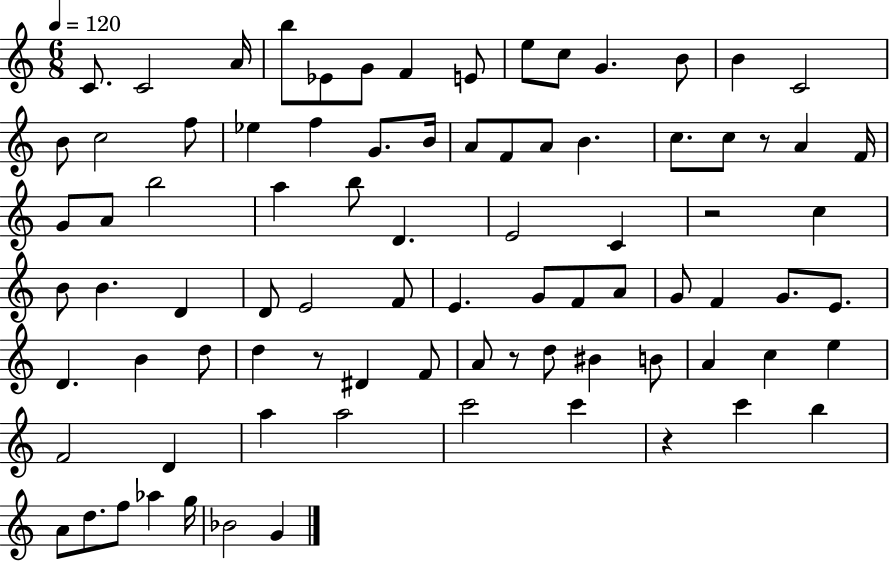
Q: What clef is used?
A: treble